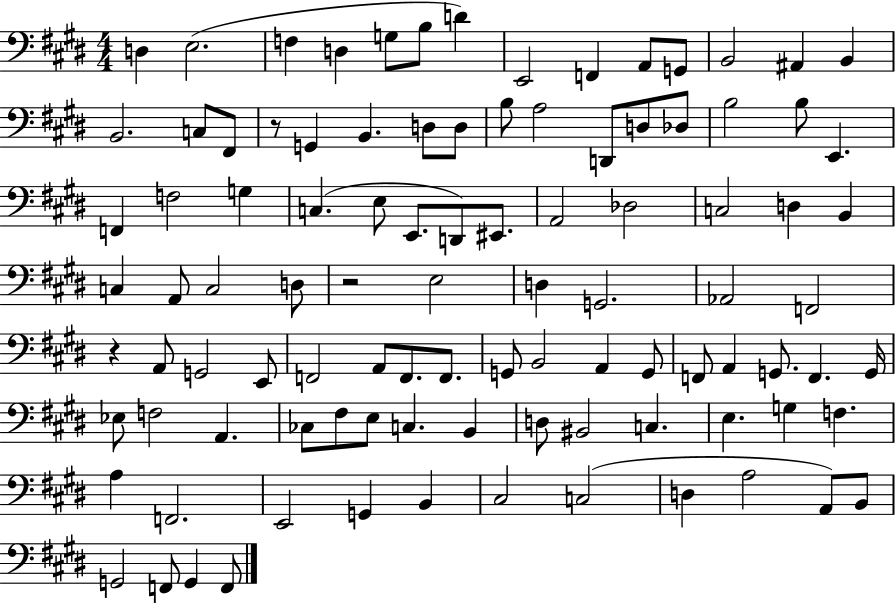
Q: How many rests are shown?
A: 3